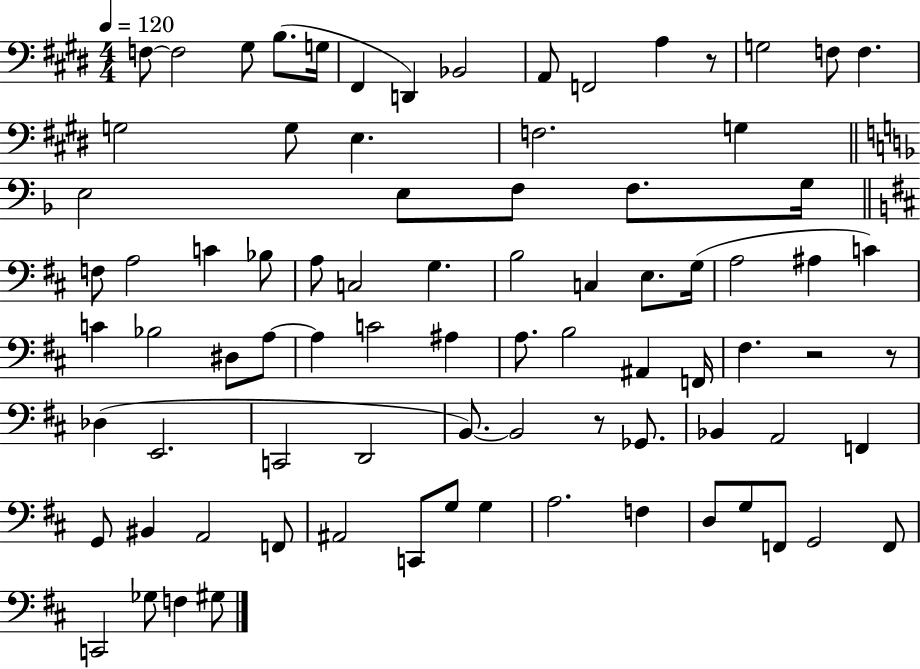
X:1
T:
M:4/4
L:1/8
Q:1/4=120
K:E clef=bass
=F,- =F,4 G, (B,3/2 =G,/2 | F,,2 =D,,2) _B,,4 | A,, =F,,4 A,2 z | =G,4 =F, =F,3 |
=G,4 =G, E,3 | =F,6 =G,2 ||
K:F clef=bass
E,4 E, F, F,3/2 G,/2 ||
K:D clef=bass
=F, A,4 =C2 _B, | A, =C,4 G,3 | B,4 =C,2 E,3/2 (G,/2 | A,4 ^A,2 =C2) |
=C2 _B,4 ^D, A,- | A,2 =C4 ^A,2 | A,3/2 B,4 ^A,,2 =F,,/2 | F,3 z4 z |
(_D,2 E,,6 | =C,,4 D,,4 | B,,3/2-) B,,4 z _G,,3/2 | _B,,2 A,,4 =F,,2 |
G,, ^B,,2 A,,4 =F,, | ^A,,4 =C,, G, G,2 | A,6 =F,2 | D, G, =F,, G,,4 =F,, |
=C,,4 _G, =F,2 ^G, |]